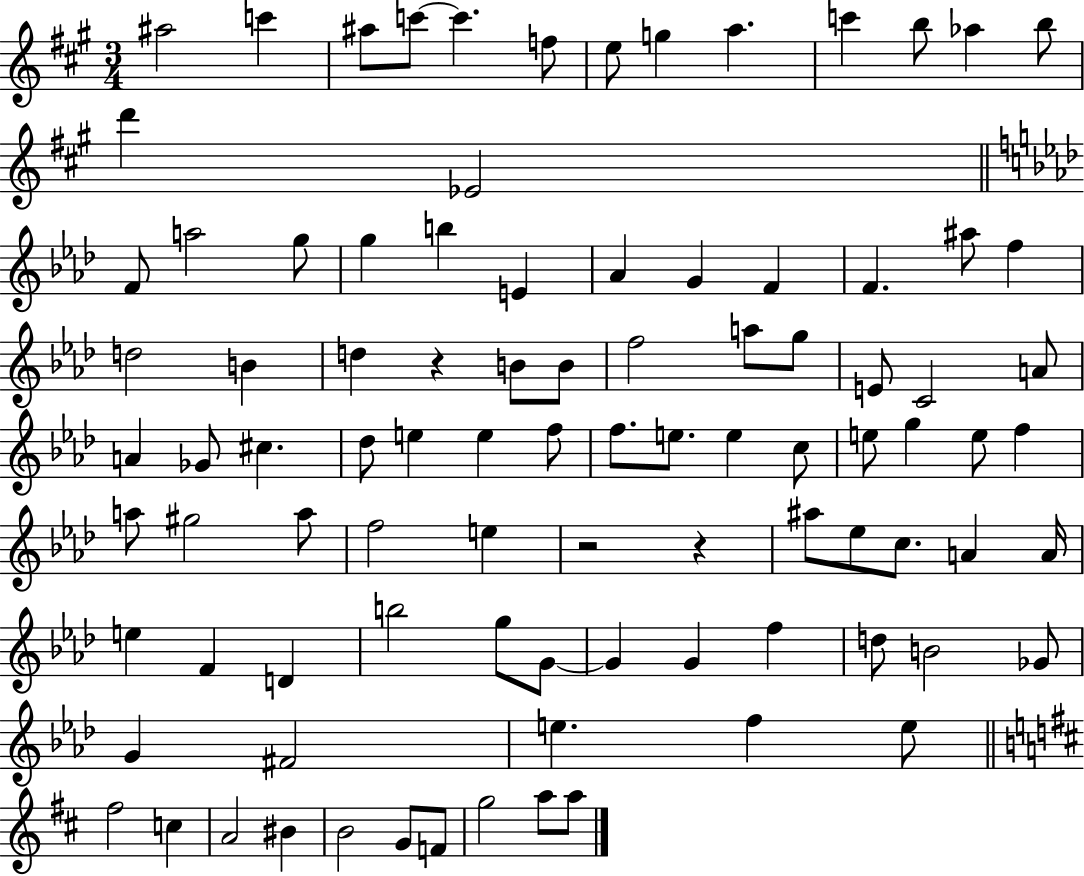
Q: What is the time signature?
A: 3/4